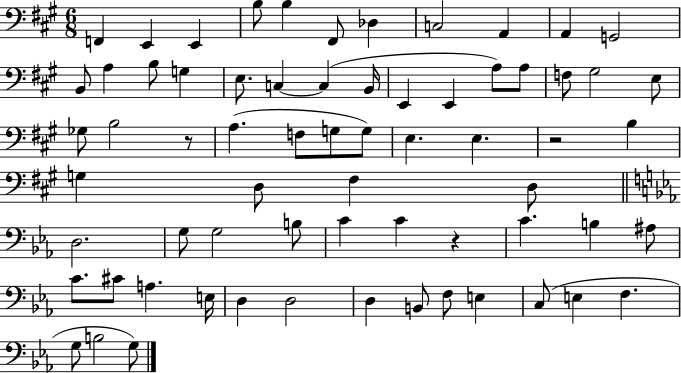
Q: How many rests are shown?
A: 3